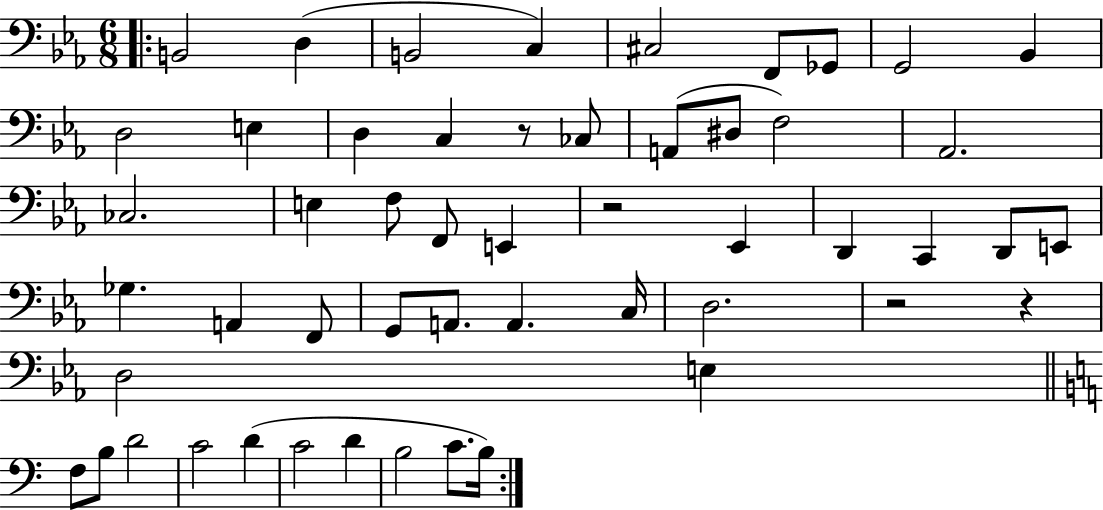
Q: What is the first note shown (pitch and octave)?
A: B2